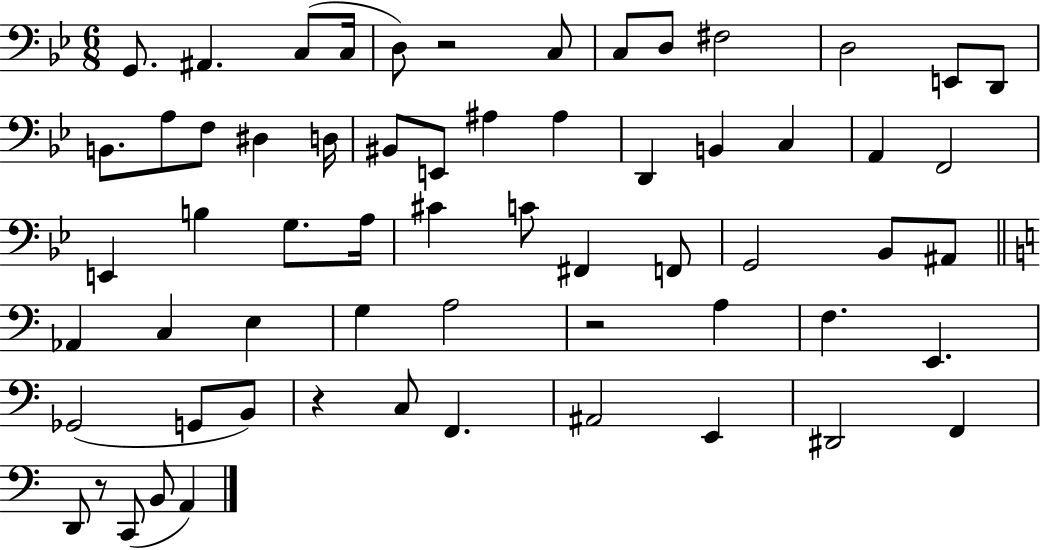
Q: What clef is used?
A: bass